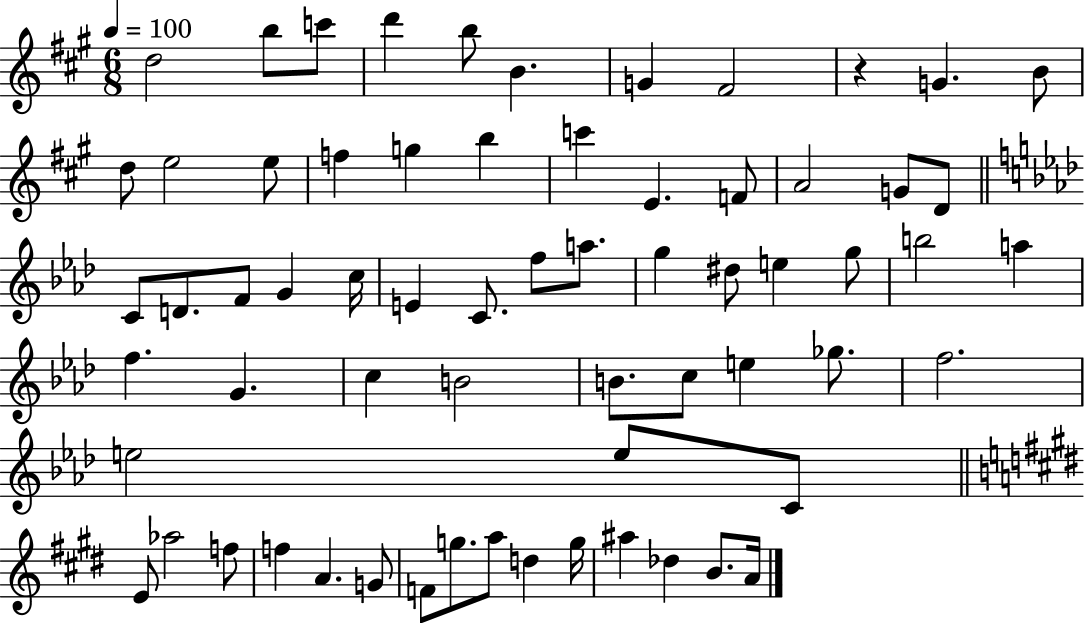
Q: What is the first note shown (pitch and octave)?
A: D5